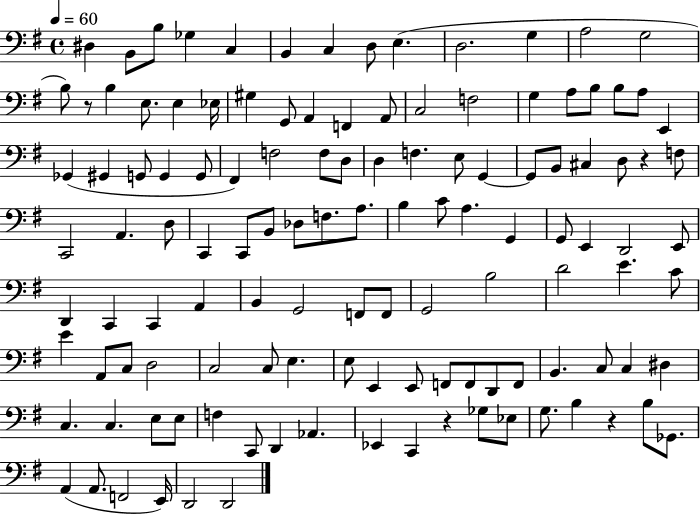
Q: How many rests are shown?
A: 4